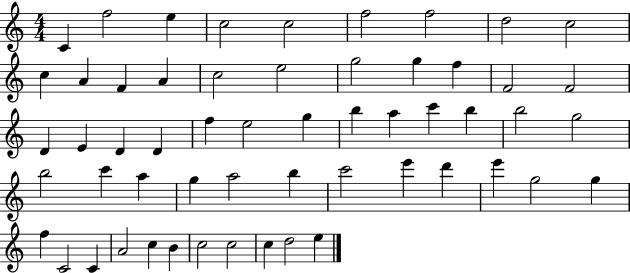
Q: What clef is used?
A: treble